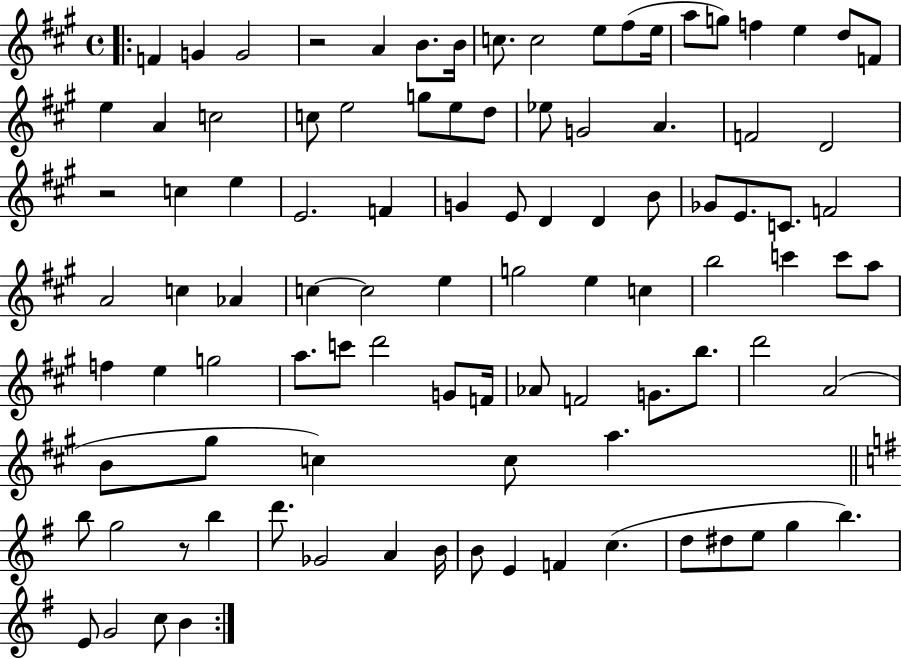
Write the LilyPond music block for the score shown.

{
  \clef treble
  \time 4/4
  \defaultTimeSignature
  \key a \major
  \repeat volta 2 { \bar ".|:" f'4 g'4 g'2 | r2 a'4 b'8. b'16 | c''8. c''2 e''8 fis''8( e''16 | a''8 g''8) f''4 e''4 d''8 f'8 | \break e''4 a'4 c''2 | c''8 e''2 g''8 e''8 d''8 | ees''8 g'2 a'4. | f'2 d'2 | \break r2 c''4 e''4 | e'2. f'4 | g'4 e'8 d'4 d'4 b'8 | ges'8 e'8. c'8. f'2 | \break a'2 c''4 aes'4 | c''4~ c''2 e''4 | g''2 e''4 c''4 | b''2 c'''4 c'''8 a''8 | \break f''4 e''4 g''2 | a''8. c'''8 d'''2 g'8 f'16 | aes'8 f'2 g'8. b''8. | d'''2 a'2( | \break b'8 gis''8 c''4) c''8 a''4. | \bar "||" \break \key g \major b''8 g''2 r8 b''4 | d'''8. ges'2 a'4 b'16 | b'8 e'4 f'4 c''4.( | d''8 dis''8 e''8 g''4 b''4.) | \break e'8 g'2 c''8 b'4 | }
}